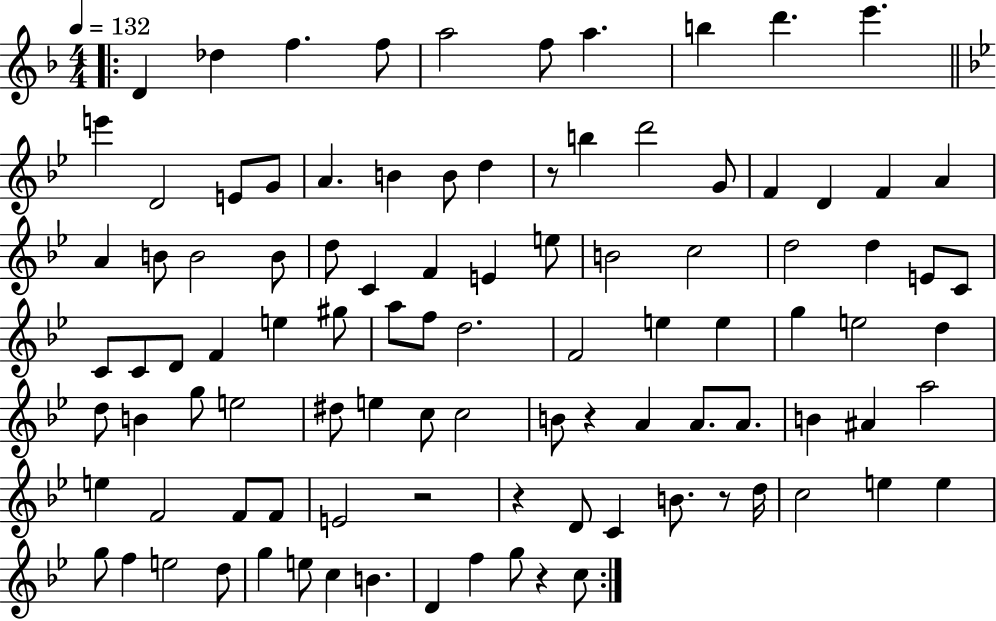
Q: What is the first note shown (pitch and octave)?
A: D4